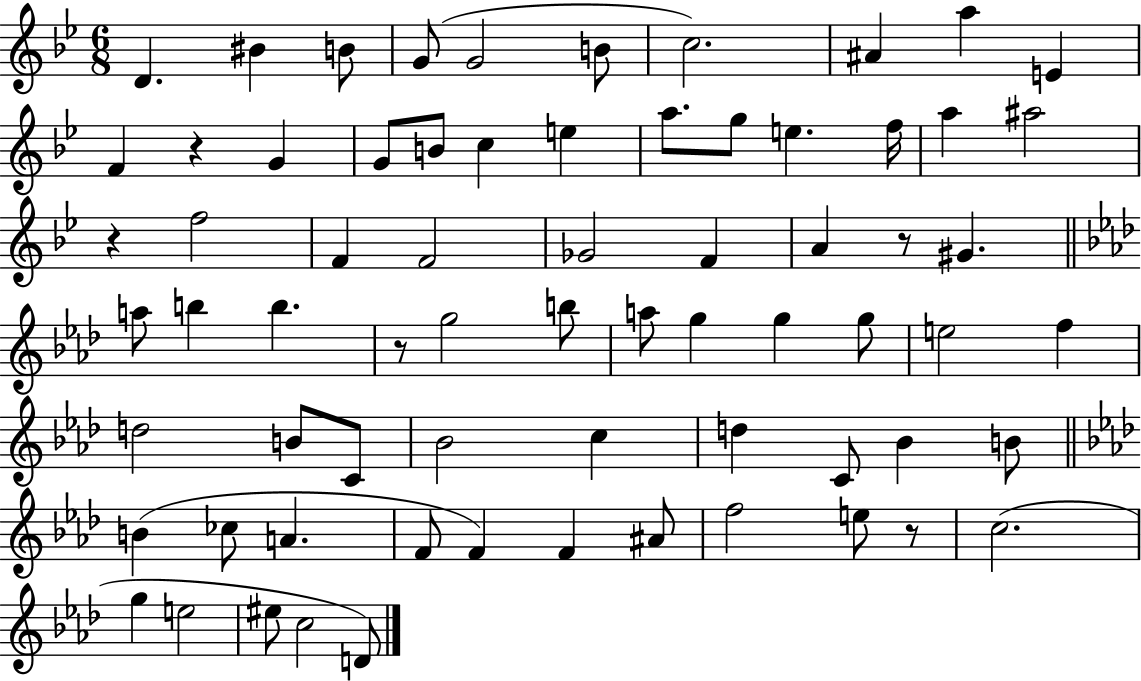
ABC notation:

X:1
T:
M:6/8
L:1/8
K:Bb
D3 ^B2 =B | (G G4 =B | c6) | ^A2 =a2 =E2 |
F2 z2 G2 | G =B c2 =e2 | a3/2 g =e3 f/2 | a2 ^a4 |
z2 f4 | F2 F4 | _G4 F2 | A2 z ^G3 ||
K:Fm
=a =b2 =b3 | z g4 =b | =a g2 g2 g | =e4 f2 |
=d4 =B C | B4 c2 | =d2 C B2 =B ||
K:Fm
(=B2 _c =A3 | F F2) F2 ^A | f4 =e z | (c6 |
g2 =e4 | ^e c4 =D) |]